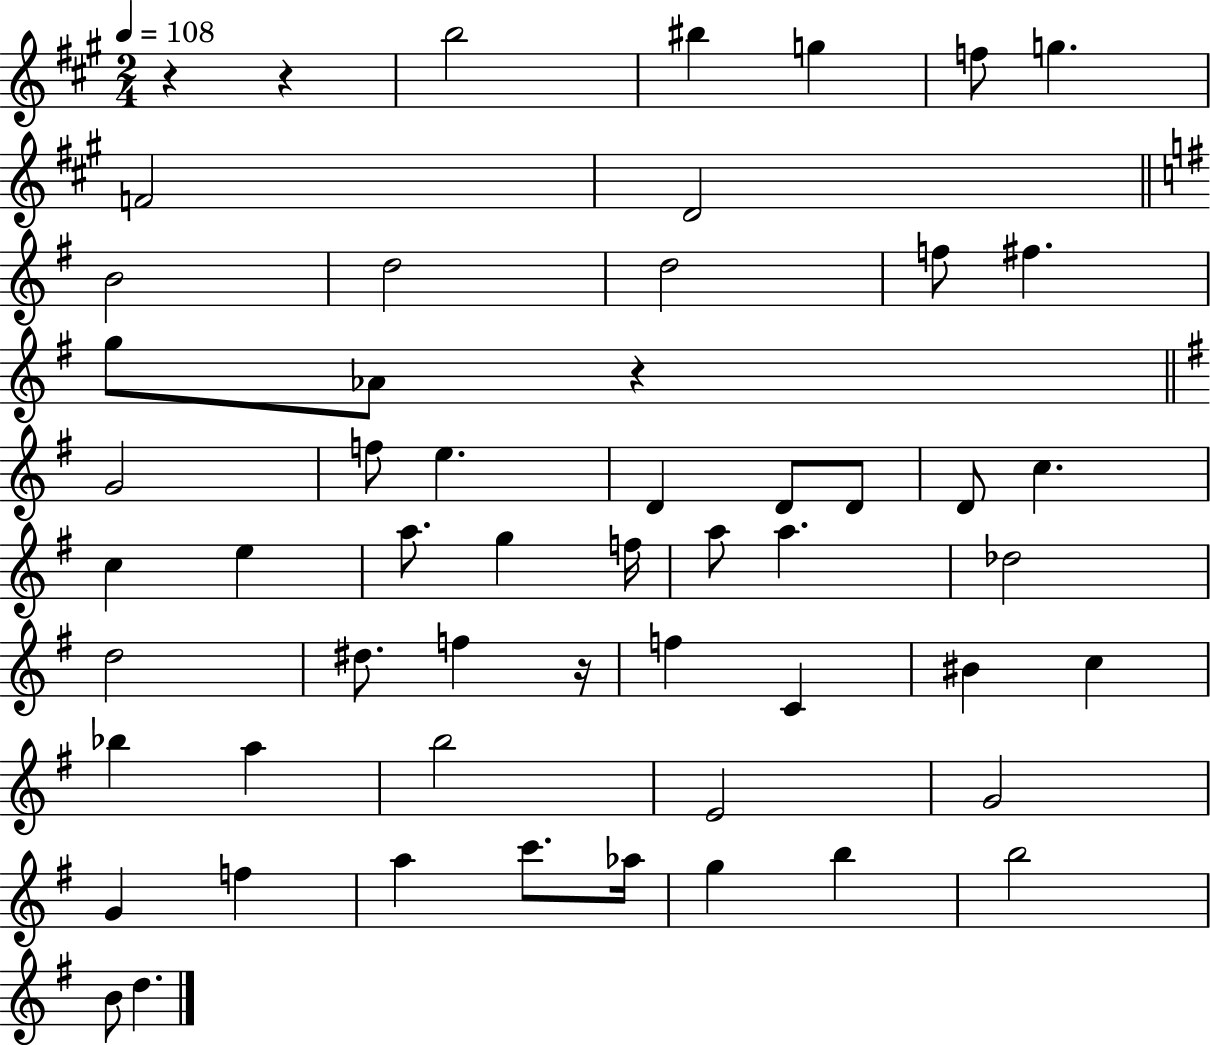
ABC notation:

X:1
T:
M:2/4
L:1/8
Q:1/4=108
K:A
z2 z2 | b4 | ^b2 =g2 | =f =g3 |
=F4 | D4 ||
K:G
B4 | d4 | d4 | =f ^f3 |
g _A z2 ||
K:G
G4 | =f e3 | D2 D D | D c3 |
c2 e2 | a3/2 g2 =f/2 | a a3 | _d4 |
d4 | ^d3/2 =f2 z/2 | =f2 C2 | ^B2 c2 |
_b2 a2 | b4 | E4 | G4 |
G2 =f2 | a2 c'3/2 _a/2 | g2 b2 | b4 |
B d3 |]